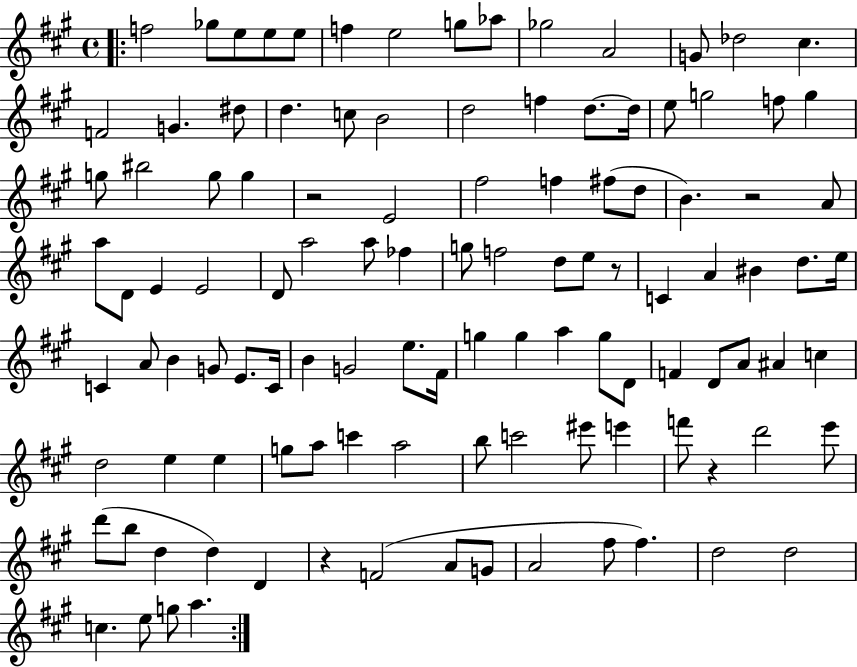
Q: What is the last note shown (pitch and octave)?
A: A5